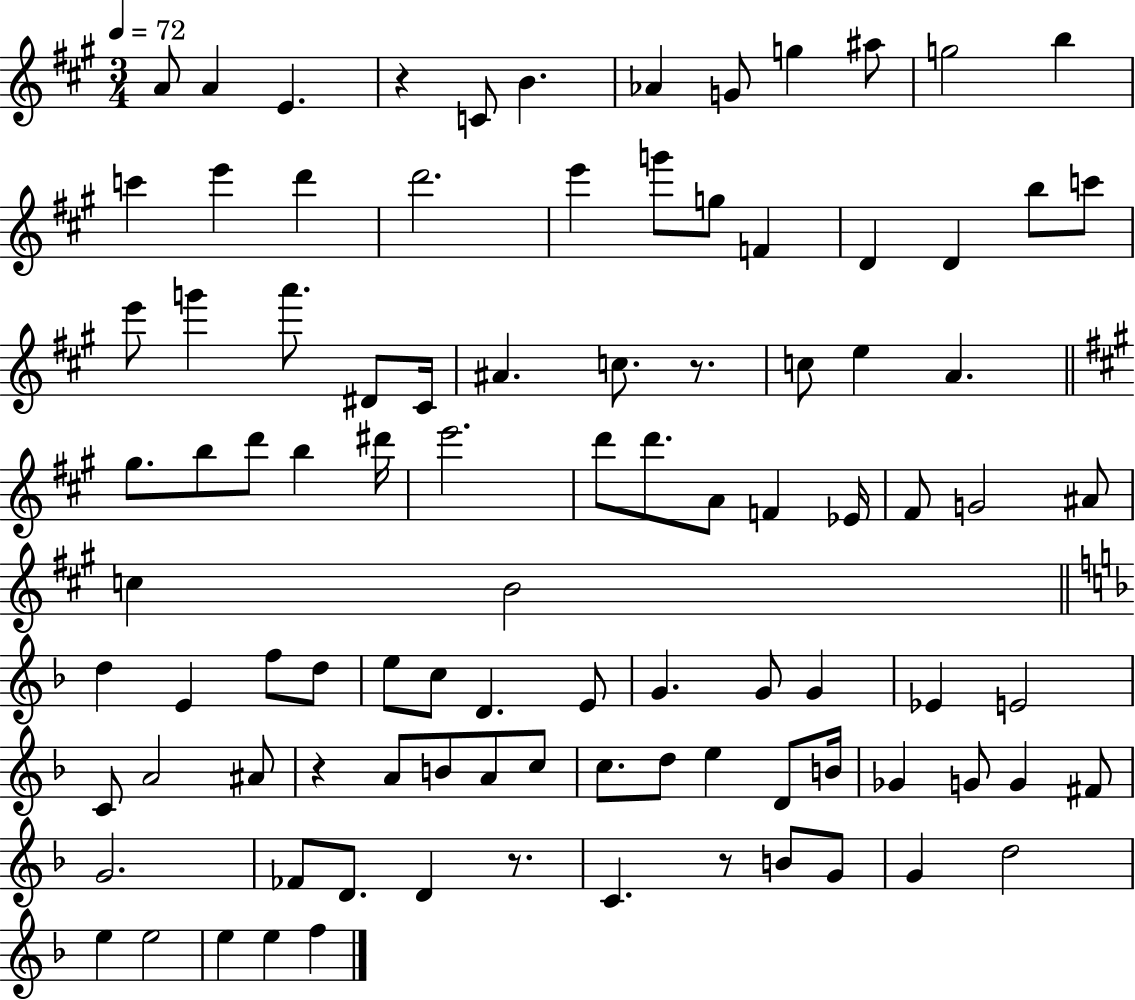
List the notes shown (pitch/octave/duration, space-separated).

A4/e A4/q E4/q. R/q C4/e B4/q. Ab4/q G4/e G5/q A#5/e G5/h B5/q C6/q E6/q D6/q D6/h. E6/q G6/e G5/e F4/q D4/q D4/q B5/e C6/e E6/e G6/q A6/e. D#4/e C#4/s A#4/q. C5/e. R/e. C5/e E5/q A4/q. G#5/e. B5/e D6/e B5/q D#6/s E6/h. D6/e D6/e. A4/e F4/q Eb4/s F#4/e G4/h A#4/e C5/q B4/h D5/q E4/q F5/e D5/e E5/e C5/e D4/q. E4/e G4/q. G4/e G4/q Eb4/q E4/h C4/e A4/h A#4/e R/q A4/e B4/e A4/e C5/e C5/e. D5/e E5/q D4/e B4/s Gb4/q G4/e G4/q F#4/e G4/h. Fb4/e D4/e. D4/q R/e. C4/q. R/e B4/e G4/e G4/q D5/h E5/q E5/h E5/q E5/q F5/q